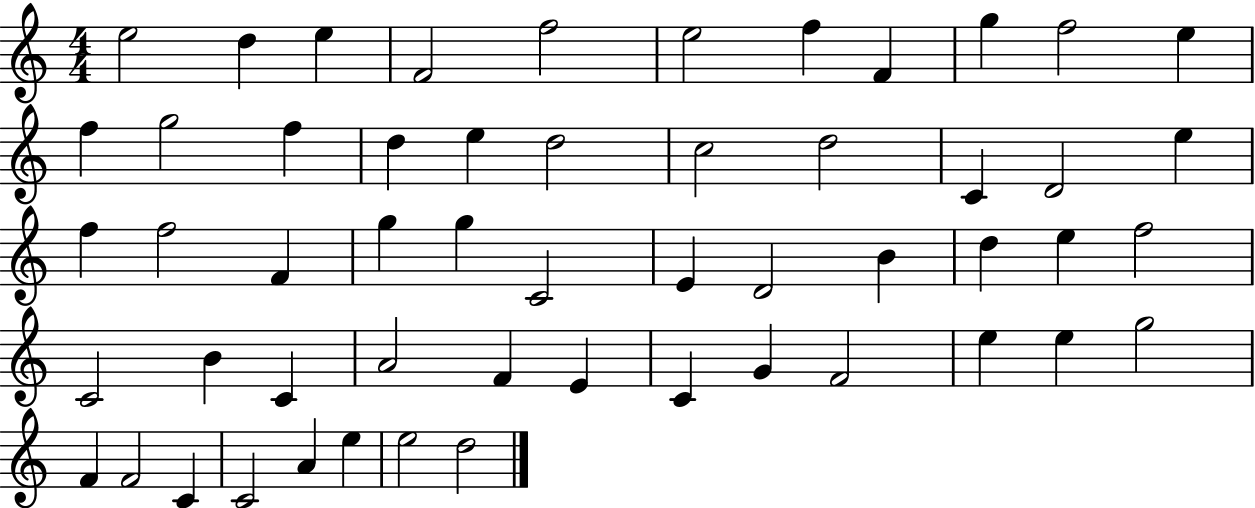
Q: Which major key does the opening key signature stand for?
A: C major